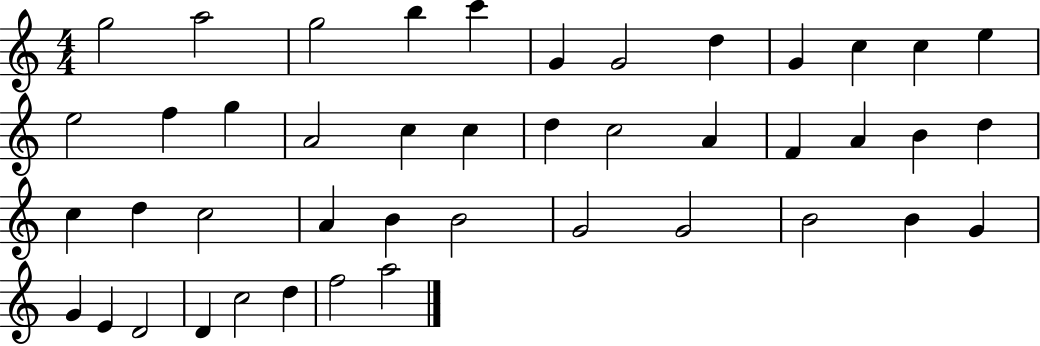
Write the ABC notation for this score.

X:1
T:
M:4/4
L:1/8
K:C
g4 a4 | g4 b2 c'2 | G2 G4 d2 | G2 c2 c2 e2 |
e4 f2 g2 | A4 c2 c2 | d2 c4 A2 | F2 A2 B2 d2 |
c2 d2 c4 | A2 B2 B4 | G4 G4 | B4 B2 G2 |
G2 E2 D4 | D2 c4 d2 | f4 a4 |]